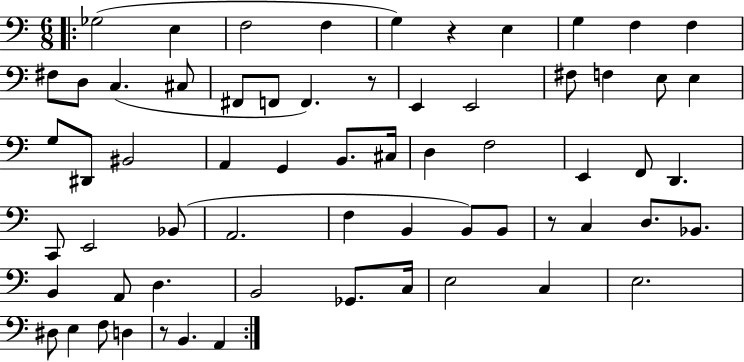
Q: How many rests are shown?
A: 4